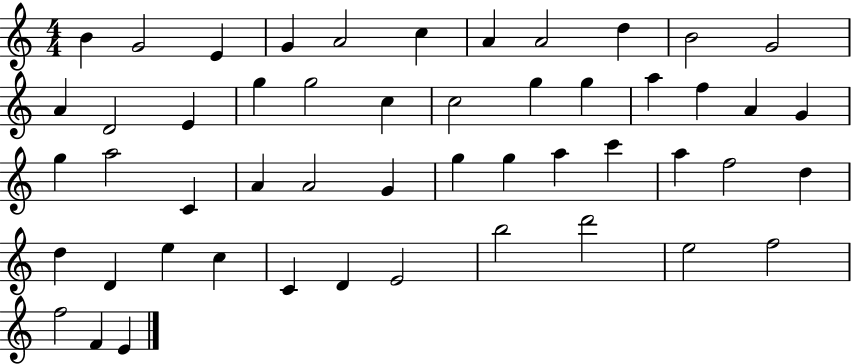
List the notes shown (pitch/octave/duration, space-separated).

B4/q G4/h E4/q G4/q A4/h C5/q A4/q A4/h D5/q B4/h G4/h A4/q D4/h E4/q G5/q G5/h C5/q C5/h G5/q G5/q A5/q F5/q A4/q G4/q G5/q A5/h C4/q A4/q A4/h G4/q G5/q G5/q A5/q C6/q A5/q F5/h D5/q D5/q D4/q E5/q C5/q C4/q D4/q E4/h B5/h D6/h E5/h F5/h F5/h F4/q E4/q